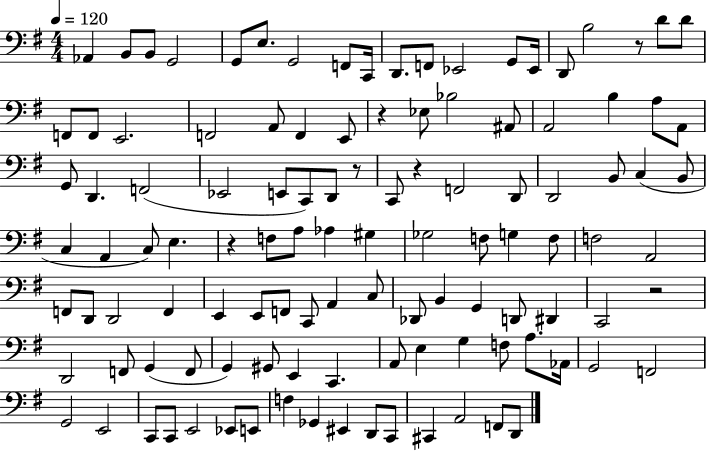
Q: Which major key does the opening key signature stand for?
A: G major